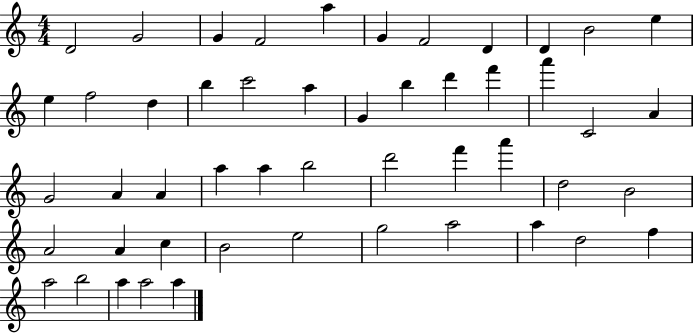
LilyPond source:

{
  \clef treble
  \numericTimeSignature
  \time 4/4
  \key c \major
  d'2 g'2 | g'4 f'2 a''4 | g'4 f'2 d'4 | d'4 b'2 e''4 | \break e''4 f''2 d''4 | b''4 c'''2 a''4 | g'4 b''4 d'''4 f'''4 | a'''4 c'2 a'4 | \break g'2 a'4 a'4 | a''4 a''4 b''2 | d'''2 f'''4 a'''4 | d''2 b'2 | \break a'2 a'4 c''4 | b'2 e''2 | g''2 a''2 | a''4 d''2 f''4 | \break a''2 b''2 | a''4 a''2 a''4 | \bar "|."
}